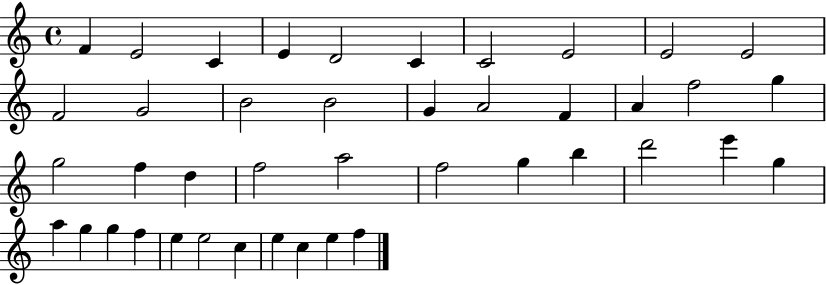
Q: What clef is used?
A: treble